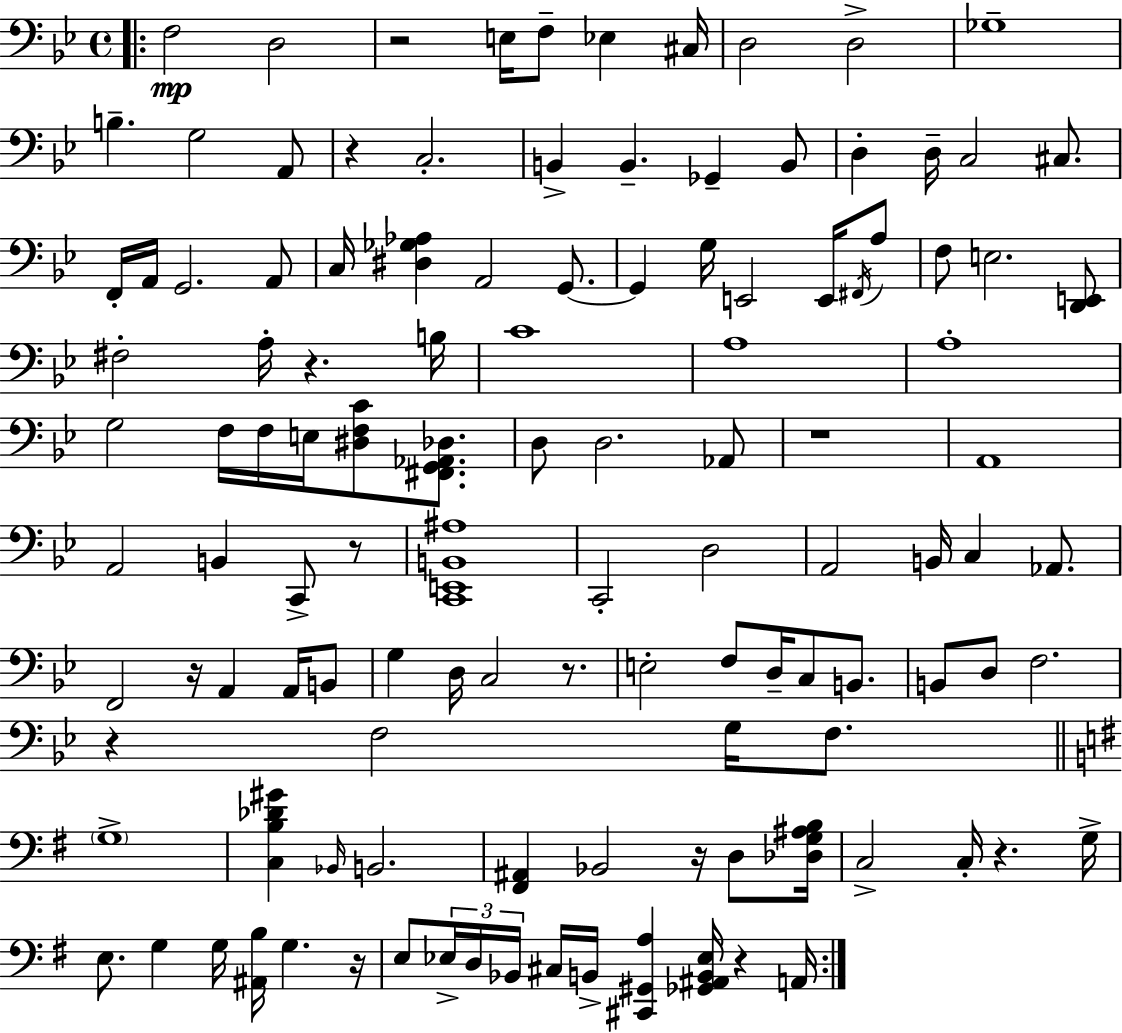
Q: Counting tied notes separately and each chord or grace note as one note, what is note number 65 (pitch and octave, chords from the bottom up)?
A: F2